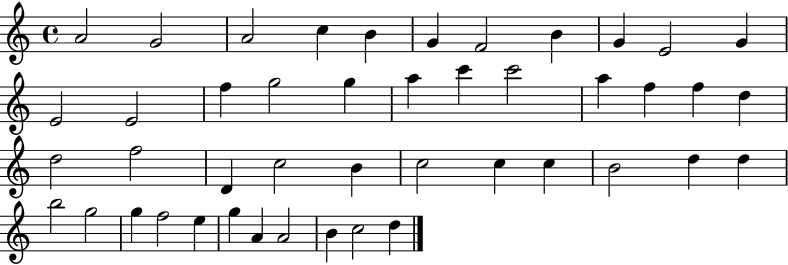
A4/h G4/h A4/h C5/q B4/q G4/q F4/h B4/q G4/q E4/h G4/q E4/h E4/h F5/q G5/h G5/q A5/q C6/q C6/h A5/q F5/q F5/q D5/q D5/h F5/h D4/q C5/h B4/q C5/h C5/q C5/q B4/h D5/q D5/q B5/h G5/h G5/q F5/h E5/q G5/q A4/q A4/h B4/q C5/h D5/q